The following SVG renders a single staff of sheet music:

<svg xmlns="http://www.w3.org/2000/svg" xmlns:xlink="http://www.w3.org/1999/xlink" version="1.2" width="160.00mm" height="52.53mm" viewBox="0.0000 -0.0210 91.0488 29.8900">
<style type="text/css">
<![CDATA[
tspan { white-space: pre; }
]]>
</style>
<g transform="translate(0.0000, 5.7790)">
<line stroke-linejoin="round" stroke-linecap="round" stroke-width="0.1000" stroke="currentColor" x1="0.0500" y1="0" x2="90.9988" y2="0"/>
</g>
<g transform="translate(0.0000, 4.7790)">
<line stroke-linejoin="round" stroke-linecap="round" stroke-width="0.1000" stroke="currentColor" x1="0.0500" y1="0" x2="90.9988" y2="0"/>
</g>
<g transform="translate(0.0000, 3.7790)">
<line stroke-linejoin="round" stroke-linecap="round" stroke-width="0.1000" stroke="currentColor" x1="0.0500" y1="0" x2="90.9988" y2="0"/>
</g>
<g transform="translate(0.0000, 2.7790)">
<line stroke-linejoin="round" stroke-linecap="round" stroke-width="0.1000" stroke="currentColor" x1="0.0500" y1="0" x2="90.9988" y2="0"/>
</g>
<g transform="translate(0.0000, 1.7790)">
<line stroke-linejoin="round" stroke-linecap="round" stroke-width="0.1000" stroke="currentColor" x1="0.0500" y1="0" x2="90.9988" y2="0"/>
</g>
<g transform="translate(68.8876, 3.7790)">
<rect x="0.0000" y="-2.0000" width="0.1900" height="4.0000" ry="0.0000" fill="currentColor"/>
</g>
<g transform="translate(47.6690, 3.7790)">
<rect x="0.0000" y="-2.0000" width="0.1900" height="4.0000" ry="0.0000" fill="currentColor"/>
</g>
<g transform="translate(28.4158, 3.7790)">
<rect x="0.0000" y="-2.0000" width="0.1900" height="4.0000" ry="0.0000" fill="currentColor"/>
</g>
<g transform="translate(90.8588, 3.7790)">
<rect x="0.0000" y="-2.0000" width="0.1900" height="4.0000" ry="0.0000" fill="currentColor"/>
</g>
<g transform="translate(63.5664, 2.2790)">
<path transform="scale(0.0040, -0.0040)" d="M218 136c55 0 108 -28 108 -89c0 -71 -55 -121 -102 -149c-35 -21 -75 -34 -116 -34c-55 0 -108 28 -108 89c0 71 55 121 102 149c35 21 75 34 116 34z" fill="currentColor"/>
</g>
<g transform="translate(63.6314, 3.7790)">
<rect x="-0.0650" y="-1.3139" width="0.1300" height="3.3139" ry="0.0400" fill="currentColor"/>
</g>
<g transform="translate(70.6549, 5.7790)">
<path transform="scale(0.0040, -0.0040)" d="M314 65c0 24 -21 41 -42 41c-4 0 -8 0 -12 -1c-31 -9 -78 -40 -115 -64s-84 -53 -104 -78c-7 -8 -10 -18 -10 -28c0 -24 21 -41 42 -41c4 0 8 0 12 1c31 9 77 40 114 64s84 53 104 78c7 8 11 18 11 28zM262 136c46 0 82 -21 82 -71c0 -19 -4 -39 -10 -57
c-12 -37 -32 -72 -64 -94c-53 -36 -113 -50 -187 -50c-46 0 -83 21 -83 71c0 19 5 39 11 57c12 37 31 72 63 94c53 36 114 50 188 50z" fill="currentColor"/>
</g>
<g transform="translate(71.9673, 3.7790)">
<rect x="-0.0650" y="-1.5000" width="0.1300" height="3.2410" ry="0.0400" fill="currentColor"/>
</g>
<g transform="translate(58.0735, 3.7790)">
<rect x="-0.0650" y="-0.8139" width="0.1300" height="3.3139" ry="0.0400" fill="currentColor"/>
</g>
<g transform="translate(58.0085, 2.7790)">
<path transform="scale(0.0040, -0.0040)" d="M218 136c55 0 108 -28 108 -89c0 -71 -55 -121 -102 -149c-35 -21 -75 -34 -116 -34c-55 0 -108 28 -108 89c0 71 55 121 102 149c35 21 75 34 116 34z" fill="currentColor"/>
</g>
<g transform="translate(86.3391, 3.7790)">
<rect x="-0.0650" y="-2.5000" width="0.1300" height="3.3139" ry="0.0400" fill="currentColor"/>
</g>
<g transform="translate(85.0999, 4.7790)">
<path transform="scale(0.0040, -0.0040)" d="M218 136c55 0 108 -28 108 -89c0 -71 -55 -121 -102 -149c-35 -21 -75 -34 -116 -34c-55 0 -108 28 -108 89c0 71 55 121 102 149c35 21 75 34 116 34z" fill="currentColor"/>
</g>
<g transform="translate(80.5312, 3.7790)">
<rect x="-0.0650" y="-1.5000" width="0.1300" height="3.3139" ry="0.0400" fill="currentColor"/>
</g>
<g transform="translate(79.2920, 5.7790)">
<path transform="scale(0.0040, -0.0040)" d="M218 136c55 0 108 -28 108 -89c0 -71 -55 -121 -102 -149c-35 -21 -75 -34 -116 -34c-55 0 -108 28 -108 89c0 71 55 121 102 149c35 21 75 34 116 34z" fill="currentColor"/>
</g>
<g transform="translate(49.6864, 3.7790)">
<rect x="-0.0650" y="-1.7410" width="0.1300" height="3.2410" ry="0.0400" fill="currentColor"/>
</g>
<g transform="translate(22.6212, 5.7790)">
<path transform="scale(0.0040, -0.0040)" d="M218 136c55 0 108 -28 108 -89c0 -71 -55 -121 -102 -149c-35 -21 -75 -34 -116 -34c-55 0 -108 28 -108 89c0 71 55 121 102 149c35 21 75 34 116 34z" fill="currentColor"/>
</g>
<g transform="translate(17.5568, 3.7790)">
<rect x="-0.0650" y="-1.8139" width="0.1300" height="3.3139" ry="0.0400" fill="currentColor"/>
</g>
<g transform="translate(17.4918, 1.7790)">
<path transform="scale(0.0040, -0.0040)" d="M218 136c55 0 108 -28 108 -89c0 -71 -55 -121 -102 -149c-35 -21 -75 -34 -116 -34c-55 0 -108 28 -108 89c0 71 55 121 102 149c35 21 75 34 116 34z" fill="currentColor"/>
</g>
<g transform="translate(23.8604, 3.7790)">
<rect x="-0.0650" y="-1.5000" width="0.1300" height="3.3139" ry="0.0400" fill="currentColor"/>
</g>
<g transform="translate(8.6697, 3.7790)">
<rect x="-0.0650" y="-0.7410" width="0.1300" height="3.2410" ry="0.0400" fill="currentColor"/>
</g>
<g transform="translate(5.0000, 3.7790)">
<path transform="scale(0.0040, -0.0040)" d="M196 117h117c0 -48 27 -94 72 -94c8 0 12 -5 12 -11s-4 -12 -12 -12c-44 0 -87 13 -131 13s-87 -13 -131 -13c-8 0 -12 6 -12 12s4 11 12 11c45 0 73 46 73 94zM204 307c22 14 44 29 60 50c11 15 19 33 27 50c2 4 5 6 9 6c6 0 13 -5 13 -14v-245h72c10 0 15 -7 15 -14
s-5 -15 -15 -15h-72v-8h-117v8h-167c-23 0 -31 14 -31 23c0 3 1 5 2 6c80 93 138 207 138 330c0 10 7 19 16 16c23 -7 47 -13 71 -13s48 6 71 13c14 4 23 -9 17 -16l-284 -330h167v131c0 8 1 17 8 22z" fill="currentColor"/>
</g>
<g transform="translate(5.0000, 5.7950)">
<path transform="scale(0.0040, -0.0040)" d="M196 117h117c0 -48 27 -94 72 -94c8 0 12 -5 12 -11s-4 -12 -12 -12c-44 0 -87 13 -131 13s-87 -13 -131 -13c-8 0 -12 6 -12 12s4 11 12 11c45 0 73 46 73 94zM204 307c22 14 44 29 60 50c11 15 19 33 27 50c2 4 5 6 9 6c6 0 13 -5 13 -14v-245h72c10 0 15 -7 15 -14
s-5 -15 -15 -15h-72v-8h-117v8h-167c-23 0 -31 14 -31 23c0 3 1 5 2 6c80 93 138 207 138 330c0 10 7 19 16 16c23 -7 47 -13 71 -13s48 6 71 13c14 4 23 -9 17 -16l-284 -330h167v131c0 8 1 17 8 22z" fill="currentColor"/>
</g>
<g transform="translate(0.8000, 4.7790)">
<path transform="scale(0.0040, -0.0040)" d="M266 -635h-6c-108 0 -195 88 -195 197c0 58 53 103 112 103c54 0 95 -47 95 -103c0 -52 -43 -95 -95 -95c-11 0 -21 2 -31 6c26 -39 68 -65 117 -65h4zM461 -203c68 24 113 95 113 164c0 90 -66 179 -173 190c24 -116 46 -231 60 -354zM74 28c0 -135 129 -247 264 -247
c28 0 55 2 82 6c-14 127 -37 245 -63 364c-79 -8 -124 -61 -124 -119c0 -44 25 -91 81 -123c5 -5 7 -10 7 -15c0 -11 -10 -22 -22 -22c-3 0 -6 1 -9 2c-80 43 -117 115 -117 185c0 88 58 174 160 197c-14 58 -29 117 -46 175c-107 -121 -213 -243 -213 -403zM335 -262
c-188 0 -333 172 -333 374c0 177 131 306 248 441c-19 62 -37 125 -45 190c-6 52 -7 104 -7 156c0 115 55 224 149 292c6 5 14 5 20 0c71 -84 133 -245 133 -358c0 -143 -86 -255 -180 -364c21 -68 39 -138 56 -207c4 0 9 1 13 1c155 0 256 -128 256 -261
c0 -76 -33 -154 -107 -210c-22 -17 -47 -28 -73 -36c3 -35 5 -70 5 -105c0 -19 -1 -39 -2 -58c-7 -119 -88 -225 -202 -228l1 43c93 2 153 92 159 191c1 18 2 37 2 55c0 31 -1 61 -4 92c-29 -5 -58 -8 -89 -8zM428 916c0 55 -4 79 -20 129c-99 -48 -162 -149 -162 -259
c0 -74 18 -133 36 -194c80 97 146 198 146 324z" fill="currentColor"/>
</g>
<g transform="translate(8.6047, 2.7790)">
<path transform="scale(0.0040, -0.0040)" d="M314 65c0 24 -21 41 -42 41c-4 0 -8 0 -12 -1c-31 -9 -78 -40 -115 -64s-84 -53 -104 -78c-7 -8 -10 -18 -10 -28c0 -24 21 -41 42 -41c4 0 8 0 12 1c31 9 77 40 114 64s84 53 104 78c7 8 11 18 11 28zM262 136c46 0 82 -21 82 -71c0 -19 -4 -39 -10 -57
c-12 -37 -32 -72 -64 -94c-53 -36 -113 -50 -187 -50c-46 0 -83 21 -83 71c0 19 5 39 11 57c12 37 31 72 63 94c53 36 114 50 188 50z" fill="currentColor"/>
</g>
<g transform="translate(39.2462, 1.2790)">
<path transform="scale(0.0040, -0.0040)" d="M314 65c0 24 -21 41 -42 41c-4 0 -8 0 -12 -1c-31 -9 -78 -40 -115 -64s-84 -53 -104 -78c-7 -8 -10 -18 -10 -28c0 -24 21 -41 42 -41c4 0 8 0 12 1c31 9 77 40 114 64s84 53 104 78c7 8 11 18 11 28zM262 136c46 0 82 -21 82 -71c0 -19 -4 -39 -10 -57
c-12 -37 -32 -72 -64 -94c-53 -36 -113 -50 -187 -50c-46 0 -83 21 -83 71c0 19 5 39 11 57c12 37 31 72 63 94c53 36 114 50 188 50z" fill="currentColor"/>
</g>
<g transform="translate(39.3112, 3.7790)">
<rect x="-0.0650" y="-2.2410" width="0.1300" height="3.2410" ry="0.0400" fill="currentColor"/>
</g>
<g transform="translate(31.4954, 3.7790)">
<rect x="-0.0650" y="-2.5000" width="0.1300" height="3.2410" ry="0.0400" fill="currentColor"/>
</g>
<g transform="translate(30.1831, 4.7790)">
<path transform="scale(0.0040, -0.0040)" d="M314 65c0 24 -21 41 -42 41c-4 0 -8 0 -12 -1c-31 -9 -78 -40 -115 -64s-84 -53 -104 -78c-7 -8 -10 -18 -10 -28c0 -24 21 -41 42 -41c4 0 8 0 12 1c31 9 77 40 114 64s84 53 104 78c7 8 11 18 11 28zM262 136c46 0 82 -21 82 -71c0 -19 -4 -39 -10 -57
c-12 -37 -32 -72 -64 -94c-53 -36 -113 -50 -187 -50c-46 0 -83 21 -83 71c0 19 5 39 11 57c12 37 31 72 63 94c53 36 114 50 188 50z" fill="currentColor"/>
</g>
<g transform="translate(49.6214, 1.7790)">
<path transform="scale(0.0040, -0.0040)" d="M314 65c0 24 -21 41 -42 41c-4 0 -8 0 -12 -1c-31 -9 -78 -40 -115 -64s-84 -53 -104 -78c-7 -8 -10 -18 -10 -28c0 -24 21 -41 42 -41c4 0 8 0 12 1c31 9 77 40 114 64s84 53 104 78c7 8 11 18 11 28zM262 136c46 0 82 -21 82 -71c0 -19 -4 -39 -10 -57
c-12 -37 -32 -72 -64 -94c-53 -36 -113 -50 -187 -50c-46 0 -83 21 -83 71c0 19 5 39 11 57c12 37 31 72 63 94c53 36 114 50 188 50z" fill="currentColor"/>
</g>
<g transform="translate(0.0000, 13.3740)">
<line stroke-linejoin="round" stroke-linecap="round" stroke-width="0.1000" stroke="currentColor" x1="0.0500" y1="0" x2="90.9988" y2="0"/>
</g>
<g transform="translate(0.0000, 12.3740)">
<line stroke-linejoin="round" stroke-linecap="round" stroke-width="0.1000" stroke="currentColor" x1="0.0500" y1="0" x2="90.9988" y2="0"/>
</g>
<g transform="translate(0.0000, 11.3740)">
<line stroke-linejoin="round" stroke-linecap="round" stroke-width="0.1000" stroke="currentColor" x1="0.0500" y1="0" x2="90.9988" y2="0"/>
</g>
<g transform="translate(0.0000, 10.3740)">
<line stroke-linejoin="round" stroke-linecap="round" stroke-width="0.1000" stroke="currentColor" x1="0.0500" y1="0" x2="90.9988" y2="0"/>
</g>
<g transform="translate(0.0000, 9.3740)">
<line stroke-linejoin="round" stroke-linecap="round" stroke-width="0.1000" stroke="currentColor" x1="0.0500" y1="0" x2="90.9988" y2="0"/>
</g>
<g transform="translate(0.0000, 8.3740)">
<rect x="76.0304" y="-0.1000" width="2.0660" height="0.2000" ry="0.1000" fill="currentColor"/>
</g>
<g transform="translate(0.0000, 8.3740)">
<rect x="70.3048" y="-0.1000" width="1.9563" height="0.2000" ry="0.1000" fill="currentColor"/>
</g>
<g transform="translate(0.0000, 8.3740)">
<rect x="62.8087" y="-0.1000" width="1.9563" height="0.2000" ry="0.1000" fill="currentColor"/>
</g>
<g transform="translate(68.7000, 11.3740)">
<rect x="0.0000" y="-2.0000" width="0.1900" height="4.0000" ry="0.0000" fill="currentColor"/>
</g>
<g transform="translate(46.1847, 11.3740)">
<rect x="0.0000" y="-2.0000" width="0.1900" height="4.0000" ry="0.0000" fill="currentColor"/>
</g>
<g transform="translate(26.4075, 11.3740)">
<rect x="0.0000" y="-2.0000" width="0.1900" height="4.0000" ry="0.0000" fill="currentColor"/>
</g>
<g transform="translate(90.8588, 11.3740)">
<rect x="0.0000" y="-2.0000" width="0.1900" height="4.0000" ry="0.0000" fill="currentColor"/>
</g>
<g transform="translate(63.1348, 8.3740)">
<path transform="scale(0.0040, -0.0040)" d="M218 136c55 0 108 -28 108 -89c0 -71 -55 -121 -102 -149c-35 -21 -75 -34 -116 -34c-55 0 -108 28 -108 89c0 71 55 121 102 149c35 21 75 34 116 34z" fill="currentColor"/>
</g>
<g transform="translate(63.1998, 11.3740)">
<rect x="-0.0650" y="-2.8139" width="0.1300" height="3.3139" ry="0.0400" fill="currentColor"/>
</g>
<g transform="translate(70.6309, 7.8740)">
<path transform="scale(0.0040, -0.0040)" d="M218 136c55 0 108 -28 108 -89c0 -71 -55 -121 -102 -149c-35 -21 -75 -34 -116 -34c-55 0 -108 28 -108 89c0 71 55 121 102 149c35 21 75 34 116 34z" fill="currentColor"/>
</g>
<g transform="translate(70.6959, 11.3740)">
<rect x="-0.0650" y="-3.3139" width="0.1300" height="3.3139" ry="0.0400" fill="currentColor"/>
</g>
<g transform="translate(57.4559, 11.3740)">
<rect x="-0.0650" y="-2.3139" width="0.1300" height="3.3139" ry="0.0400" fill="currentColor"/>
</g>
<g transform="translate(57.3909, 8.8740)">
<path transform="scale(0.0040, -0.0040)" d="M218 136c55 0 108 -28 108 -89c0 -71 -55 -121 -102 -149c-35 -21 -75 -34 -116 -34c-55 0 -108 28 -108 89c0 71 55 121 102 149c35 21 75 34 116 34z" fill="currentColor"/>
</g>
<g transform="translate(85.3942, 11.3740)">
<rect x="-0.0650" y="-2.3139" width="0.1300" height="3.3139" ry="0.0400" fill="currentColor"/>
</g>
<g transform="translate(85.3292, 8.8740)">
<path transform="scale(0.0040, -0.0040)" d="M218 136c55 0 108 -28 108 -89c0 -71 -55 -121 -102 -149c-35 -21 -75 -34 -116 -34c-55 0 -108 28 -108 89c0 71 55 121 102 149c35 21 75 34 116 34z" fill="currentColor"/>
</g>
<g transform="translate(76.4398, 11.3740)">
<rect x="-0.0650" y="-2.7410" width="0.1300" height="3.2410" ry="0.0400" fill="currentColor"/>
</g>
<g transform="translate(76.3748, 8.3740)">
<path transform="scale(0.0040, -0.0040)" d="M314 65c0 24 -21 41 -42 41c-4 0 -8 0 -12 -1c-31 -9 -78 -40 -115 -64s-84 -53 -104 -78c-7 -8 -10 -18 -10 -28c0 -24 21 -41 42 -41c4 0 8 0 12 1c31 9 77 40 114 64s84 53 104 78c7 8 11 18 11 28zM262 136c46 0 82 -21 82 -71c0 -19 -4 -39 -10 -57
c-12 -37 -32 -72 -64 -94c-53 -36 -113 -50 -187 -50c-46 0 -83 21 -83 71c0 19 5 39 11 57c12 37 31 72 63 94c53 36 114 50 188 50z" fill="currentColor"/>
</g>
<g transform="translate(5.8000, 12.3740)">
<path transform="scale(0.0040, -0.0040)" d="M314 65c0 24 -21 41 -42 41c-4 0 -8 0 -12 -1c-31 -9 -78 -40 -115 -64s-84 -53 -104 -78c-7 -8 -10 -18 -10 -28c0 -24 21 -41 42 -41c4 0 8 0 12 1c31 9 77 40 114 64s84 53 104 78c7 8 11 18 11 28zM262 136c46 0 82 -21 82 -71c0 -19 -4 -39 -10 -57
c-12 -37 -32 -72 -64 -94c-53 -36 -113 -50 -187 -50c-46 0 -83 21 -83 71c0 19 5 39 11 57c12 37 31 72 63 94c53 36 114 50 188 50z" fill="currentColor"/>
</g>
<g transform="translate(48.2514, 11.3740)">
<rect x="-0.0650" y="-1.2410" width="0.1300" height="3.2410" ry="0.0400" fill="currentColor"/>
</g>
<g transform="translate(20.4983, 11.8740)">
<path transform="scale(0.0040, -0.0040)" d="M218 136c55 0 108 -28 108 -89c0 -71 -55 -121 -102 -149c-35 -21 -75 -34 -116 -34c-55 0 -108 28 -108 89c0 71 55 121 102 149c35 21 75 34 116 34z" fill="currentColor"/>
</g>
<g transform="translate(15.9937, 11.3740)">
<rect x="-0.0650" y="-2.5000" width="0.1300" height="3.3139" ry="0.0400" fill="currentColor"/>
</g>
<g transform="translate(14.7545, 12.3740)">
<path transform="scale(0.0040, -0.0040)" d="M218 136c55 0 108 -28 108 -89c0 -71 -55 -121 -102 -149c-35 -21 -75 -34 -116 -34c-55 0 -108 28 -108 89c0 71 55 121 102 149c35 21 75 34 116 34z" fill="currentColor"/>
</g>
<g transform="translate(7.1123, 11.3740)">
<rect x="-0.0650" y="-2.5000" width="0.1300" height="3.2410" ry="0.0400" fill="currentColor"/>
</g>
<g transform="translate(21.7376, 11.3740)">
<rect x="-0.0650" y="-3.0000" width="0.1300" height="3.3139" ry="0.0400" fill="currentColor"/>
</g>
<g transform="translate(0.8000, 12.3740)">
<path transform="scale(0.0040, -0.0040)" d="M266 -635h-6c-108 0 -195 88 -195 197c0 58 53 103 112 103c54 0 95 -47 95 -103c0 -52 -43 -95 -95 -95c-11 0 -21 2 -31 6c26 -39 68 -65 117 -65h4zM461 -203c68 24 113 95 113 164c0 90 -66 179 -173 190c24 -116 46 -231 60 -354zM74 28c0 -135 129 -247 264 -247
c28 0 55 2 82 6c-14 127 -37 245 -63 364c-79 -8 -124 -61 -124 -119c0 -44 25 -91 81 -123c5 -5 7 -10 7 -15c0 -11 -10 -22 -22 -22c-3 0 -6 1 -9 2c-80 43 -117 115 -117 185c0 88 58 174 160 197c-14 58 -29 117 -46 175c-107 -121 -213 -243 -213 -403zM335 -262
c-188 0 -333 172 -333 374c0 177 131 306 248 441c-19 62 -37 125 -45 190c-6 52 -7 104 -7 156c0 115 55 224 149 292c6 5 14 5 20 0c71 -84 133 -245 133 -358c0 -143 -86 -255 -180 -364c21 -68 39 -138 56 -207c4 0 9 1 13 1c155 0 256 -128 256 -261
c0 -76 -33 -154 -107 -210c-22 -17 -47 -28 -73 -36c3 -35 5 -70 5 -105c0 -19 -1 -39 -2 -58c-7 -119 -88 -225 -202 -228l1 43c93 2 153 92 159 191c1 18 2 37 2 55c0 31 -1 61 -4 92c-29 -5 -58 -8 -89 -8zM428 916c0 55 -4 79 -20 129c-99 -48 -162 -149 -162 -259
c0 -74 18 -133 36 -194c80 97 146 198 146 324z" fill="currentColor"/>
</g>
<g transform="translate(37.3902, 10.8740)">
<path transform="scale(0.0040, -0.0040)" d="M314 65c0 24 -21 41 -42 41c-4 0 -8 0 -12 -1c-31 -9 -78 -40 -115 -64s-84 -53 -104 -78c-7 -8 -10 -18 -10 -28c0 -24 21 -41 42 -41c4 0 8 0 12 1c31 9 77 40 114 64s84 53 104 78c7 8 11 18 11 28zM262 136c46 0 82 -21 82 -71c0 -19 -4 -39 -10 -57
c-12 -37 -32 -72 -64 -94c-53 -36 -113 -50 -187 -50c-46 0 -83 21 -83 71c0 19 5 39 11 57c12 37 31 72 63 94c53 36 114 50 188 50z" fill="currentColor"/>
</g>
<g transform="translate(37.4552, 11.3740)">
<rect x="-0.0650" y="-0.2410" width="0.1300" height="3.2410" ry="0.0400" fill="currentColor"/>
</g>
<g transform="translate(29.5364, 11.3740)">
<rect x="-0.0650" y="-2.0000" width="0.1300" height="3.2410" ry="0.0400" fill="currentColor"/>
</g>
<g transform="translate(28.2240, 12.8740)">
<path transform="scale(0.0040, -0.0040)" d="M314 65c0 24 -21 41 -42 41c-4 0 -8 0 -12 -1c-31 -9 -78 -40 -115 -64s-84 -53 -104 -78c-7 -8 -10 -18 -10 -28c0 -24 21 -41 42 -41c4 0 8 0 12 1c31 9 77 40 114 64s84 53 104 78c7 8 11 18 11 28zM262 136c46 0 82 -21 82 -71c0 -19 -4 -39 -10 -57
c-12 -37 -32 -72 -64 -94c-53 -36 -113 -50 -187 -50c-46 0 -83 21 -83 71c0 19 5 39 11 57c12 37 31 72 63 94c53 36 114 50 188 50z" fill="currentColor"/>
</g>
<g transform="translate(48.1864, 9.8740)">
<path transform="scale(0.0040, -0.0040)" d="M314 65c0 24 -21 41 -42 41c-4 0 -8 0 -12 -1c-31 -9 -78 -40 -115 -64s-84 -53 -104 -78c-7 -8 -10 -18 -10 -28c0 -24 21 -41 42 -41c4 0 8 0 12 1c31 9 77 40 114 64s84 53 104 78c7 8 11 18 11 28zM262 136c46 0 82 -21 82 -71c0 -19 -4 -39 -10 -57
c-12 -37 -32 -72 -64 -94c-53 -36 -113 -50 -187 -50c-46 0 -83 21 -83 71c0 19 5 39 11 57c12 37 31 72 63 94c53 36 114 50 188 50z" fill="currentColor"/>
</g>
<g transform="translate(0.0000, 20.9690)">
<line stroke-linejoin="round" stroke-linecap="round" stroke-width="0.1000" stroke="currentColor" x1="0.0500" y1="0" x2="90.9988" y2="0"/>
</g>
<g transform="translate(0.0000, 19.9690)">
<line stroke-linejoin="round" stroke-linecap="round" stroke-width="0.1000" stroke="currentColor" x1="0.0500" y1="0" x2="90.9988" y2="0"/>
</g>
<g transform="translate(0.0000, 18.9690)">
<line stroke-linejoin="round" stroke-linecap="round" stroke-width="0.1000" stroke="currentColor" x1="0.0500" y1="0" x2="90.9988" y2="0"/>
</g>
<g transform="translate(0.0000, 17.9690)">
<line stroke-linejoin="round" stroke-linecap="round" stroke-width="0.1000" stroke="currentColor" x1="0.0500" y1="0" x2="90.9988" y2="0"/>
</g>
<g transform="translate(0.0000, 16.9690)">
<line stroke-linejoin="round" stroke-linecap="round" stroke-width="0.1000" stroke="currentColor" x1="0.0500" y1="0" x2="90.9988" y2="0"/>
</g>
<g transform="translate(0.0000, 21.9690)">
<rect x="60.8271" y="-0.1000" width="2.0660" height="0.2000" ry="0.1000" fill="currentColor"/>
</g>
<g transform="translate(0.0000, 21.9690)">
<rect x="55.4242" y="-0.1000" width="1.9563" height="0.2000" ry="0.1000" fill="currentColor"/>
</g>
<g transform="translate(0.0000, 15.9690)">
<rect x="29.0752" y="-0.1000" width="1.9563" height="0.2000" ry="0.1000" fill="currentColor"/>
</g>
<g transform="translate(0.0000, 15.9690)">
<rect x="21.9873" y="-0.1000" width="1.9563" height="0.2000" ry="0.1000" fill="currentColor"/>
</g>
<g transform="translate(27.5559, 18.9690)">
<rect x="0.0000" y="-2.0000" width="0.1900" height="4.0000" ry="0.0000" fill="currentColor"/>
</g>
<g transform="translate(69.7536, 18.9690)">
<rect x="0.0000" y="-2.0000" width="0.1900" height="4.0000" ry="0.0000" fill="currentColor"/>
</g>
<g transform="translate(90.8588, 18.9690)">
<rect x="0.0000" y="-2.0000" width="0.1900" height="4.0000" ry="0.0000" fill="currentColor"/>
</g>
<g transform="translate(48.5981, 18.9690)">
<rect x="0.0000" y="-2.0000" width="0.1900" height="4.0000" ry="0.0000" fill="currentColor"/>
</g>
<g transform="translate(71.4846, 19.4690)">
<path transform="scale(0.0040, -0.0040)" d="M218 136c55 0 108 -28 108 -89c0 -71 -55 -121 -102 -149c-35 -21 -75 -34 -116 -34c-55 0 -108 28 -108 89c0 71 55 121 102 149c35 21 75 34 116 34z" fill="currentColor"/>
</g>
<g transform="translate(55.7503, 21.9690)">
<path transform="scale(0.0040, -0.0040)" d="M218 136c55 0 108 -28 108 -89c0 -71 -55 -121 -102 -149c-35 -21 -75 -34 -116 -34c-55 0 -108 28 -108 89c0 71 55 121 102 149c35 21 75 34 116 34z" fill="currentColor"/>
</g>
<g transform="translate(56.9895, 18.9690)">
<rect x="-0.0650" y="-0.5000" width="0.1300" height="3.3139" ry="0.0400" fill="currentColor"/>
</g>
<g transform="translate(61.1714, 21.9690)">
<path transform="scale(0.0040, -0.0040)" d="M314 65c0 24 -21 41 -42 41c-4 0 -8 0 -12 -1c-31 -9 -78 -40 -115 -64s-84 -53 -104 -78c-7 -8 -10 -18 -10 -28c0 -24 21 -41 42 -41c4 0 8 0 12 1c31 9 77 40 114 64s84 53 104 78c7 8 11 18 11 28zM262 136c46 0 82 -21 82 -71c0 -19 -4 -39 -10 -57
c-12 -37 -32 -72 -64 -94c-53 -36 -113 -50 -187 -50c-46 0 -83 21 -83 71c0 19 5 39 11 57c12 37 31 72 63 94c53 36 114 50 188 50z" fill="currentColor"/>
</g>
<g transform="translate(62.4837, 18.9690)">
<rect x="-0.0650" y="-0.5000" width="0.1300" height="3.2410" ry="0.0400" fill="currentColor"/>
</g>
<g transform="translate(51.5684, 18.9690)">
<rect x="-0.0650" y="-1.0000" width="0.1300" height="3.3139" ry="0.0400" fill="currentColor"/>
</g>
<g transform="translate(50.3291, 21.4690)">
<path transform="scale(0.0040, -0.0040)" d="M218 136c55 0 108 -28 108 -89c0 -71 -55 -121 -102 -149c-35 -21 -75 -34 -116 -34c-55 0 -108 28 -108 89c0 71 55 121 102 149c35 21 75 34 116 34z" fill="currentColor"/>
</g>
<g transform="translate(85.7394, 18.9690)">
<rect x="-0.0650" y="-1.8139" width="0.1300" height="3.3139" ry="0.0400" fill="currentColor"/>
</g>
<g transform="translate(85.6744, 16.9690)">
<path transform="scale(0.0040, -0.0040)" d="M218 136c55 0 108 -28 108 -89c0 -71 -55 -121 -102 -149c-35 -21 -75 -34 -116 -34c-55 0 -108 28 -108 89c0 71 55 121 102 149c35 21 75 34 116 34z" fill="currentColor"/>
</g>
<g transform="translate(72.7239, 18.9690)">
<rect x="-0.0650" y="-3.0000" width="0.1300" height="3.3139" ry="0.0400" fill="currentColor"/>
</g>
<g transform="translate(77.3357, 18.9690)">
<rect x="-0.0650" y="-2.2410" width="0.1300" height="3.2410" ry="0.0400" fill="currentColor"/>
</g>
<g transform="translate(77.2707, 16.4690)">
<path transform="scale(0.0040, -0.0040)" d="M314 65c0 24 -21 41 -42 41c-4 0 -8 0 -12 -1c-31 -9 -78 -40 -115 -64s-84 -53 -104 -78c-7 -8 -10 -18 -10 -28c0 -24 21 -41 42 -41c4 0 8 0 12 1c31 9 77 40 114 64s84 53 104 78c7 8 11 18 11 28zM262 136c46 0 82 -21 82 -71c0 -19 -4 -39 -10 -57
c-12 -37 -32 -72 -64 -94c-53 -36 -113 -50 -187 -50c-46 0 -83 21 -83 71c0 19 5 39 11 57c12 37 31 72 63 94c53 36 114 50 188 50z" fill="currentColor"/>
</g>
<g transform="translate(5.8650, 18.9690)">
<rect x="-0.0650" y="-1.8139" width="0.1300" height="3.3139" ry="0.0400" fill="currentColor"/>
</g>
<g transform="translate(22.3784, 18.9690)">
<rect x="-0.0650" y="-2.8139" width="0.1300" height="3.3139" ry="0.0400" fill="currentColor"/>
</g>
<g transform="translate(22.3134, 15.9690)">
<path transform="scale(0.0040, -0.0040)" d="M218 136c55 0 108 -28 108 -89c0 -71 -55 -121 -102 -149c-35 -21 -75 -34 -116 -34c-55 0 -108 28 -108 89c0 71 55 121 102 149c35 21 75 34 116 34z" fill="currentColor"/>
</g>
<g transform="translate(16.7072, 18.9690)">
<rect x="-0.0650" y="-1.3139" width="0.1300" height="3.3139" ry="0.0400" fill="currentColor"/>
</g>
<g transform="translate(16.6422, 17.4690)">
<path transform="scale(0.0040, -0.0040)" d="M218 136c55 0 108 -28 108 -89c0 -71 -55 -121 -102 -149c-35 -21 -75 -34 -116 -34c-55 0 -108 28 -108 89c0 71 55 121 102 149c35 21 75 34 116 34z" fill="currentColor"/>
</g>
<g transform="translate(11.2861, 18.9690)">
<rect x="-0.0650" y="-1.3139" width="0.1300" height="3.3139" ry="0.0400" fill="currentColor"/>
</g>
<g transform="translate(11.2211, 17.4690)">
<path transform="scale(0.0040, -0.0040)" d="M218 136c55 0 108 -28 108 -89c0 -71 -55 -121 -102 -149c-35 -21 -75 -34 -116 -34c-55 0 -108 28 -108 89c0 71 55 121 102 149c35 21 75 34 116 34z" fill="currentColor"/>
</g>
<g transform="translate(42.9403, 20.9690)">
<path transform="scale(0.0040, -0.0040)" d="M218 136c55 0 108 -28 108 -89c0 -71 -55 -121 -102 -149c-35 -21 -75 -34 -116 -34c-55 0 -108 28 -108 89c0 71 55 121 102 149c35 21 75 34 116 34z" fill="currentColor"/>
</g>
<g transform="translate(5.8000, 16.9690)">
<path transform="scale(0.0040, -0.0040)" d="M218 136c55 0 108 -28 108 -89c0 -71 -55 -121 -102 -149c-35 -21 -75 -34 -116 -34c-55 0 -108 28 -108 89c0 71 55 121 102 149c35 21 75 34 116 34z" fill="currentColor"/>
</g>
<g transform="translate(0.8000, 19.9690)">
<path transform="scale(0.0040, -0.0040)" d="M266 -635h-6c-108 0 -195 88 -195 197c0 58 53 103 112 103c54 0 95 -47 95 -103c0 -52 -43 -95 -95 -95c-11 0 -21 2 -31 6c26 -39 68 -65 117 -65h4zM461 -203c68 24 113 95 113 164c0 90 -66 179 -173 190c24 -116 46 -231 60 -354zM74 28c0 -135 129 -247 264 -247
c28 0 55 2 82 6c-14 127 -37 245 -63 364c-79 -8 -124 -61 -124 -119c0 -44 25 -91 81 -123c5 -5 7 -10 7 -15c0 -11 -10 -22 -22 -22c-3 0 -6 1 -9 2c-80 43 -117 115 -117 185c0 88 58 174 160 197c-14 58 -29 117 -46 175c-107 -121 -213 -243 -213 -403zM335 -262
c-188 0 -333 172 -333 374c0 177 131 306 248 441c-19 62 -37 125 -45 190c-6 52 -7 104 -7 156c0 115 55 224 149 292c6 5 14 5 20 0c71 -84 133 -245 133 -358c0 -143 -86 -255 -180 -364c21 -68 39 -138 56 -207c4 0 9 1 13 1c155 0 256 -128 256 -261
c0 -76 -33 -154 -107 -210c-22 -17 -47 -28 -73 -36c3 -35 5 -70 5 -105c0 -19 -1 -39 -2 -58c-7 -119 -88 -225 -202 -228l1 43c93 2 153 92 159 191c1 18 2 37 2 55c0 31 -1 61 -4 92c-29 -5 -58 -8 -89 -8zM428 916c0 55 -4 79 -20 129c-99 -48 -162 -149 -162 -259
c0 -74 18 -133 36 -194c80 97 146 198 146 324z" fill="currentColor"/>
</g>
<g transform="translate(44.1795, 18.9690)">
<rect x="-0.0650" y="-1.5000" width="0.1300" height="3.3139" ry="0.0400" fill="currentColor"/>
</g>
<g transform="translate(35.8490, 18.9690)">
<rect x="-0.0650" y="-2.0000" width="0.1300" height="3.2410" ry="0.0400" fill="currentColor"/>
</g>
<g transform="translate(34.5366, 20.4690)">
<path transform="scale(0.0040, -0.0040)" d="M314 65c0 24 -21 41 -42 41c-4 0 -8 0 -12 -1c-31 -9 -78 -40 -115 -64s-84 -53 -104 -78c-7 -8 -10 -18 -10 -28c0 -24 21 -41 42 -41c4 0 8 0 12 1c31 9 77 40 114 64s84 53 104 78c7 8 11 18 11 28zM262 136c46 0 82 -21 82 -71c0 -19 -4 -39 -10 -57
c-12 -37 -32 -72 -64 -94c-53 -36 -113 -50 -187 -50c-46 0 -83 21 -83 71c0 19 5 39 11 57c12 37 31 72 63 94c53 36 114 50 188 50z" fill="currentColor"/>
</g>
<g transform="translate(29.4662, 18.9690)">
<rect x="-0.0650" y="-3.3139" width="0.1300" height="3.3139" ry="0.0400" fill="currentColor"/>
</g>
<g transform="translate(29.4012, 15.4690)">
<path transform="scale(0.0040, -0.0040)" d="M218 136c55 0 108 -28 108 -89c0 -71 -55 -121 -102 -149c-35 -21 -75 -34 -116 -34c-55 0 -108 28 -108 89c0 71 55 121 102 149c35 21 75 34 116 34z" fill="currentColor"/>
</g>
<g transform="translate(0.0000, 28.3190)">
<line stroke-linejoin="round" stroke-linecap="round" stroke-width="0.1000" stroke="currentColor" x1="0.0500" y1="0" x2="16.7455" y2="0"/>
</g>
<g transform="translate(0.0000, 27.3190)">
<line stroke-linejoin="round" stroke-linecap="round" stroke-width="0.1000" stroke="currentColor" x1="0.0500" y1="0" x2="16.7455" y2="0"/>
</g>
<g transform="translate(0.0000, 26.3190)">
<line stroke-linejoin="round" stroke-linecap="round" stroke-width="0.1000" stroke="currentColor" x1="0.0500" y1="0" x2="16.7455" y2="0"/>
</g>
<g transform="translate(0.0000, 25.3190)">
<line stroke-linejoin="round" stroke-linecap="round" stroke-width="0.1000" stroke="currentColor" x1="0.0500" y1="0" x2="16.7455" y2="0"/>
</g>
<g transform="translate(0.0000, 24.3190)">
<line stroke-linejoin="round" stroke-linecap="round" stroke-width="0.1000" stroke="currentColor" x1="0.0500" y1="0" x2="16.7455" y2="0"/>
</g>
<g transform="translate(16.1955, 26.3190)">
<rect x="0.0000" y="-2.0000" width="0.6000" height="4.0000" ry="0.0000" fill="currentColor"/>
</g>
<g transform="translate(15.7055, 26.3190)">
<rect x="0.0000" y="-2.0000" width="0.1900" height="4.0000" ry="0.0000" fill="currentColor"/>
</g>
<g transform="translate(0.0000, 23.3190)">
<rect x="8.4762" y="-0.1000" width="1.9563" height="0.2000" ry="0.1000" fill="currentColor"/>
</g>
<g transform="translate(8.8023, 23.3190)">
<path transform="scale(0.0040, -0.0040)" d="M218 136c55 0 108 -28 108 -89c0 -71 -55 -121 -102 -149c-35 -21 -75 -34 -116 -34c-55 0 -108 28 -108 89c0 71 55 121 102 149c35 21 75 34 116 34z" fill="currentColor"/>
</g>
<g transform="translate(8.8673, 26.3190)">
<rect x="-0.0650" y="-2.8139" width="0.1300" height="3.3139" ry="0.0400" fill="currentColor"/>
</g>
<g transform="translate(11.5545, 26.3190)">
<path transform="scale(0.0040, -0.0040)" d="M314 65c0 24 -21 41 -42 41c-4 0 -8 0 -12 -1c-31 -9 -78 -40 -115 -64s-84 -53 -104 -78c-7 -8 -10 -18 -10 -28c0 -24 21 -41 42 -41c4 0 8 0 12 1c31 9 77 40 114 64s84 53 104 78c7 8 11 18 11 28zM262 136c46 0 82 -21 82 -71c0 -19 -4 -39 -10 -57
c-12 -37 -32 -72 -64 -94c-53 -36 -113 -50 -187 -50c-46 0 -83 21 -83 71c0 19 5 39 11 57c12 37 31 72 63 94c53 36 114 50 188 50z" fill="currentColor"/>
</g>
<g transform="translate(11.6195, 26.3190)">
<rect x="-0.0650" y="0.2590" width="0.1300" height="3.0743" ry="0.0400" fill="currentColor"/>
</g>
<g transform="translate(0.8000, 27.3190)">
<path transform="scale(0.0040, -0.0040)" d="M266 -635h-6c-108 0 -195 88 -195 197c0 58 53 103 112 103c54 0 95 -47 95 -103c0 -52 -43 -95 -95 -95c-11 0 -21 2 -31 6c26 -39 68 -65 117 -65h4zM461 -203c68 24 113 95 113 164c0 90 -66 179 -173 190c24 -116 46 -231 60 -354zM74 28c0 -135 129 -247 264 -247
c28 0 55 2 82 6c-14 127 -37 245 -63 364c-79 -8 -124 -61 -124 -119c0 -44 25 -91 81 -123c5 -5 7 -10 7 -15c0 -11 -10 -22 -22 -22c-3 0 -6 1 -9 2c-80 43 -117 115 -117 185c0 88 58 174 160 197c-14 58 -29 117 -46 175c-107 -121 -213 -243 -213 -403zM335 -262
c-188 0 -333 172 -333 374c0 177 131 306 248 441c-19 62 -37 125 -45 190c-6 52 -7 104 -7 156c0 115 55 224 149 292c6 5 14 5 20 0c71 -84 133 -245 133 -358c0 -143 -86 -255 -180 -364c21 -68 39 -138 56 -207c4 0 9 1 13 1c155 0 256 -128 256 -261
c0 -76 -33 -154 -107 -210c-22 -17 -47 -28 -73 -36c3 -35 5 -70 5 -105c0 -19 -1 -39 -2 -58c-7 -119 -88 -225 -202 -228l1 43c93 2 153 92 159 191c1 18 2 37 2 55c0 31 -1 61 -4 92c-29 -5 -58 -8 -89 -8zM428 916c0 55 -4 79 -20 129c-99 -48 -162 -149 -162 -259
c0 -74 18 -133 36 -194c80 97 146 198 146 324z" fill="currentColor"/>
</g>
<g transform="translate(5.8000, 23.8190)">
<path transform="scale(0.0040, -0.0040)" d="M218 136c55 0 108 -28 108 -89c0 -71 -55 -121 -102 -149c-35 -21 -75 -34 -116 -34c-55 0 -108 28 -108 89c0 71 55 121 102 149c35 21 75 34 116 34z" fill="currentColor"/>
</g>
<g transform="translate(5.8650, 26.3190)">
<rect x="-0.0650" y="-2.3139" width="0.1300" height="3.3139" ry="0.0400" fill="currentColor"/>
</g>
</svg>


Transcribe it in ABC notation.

X:1
T:
M:4/4
L:1/8
K:C
d4 f2 E2 | G4 g4 | f4 d2 e2 | E4 E2 G2 |
G4 G2 A2 | F4 c4 | e4 g2 a2 | b2 a4 g2 |
f2 e2 e2 a2 | b2 F4 E2 | D2 C2 C4 | A2 g4 f2 |
g2 a2 B4 |]